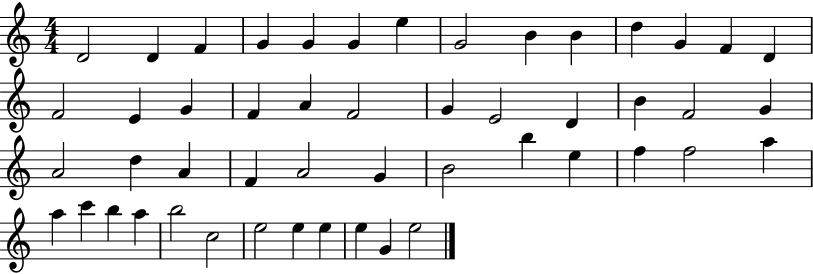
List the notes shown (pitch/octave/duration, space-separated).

D4/h D4/q F4/q G4/q G4/q G4/q E5/q G4/h B4/q B4/q D5/q G4/q F4/q D4/q F4/h E4/q G4/q F4/q A4/q F4/h G4/q E4/h D4/q B4/q F4/h G4/q A4/h D5/q A4/q F4/q A4/h G4/q B4/h B5/q E5/q F5/q F5/h A5/q A5/q C6/q B5/q A5/q B5/h C5/h E5/h E5/q E5/q E5/q G4/q E5/h